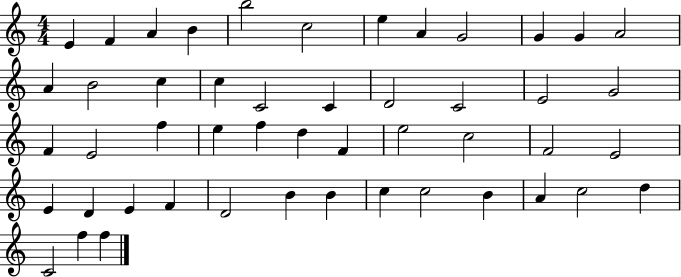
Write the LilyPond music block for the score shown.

{
  \clef treble
  \numericTimeSignature
  \time 4/4
  \key c \major
  e'4 f'4 a'4 b'4 | b''2 c''2 | e''4 a'4 g'2 | g'4 g'4 a'2 | \break a'4 b'2 c''4 | c''4 c'2 c'4 | d'2 c'2 | e'2 g'2 | \break f'4 e'2 f''4 | e''4 f''4 d''4 f'4 | e''2 c''2 | f'2 e'2 | \break e'4 d'4 e'4 f'4 | d'2 b'4 b'4 | c''4 c''2 b'4 | a'4 c''2 d''4 | \break c'2 f''4 f''4 | \bar "|."
}